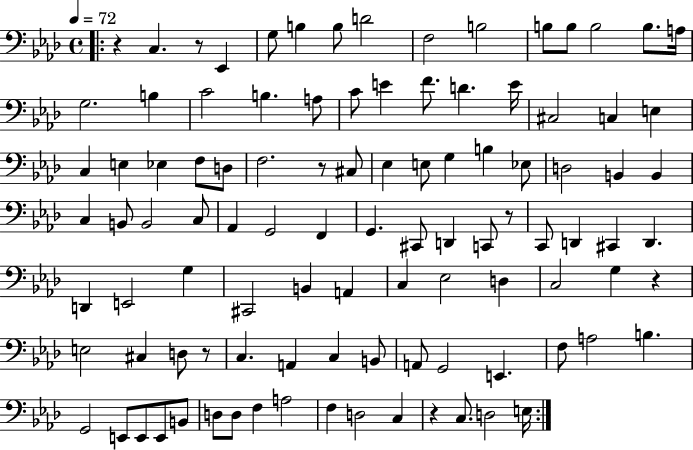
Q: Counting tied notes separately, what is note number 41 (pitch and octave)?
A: B2